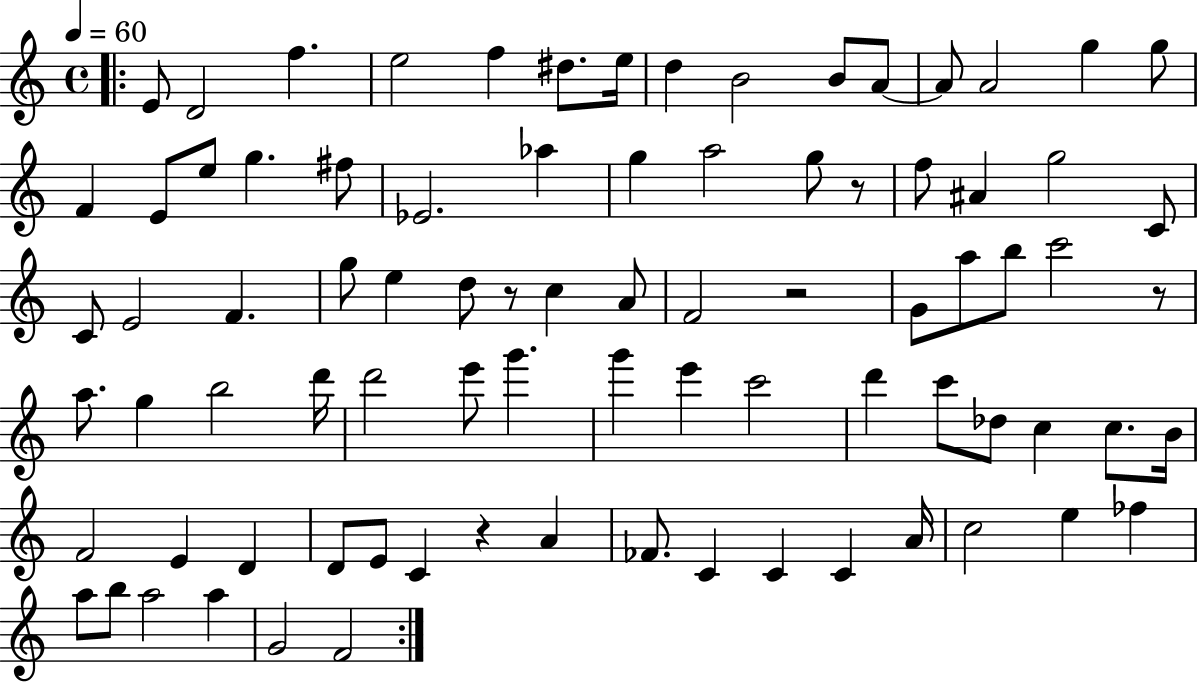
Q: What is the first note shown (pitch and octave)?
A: E4